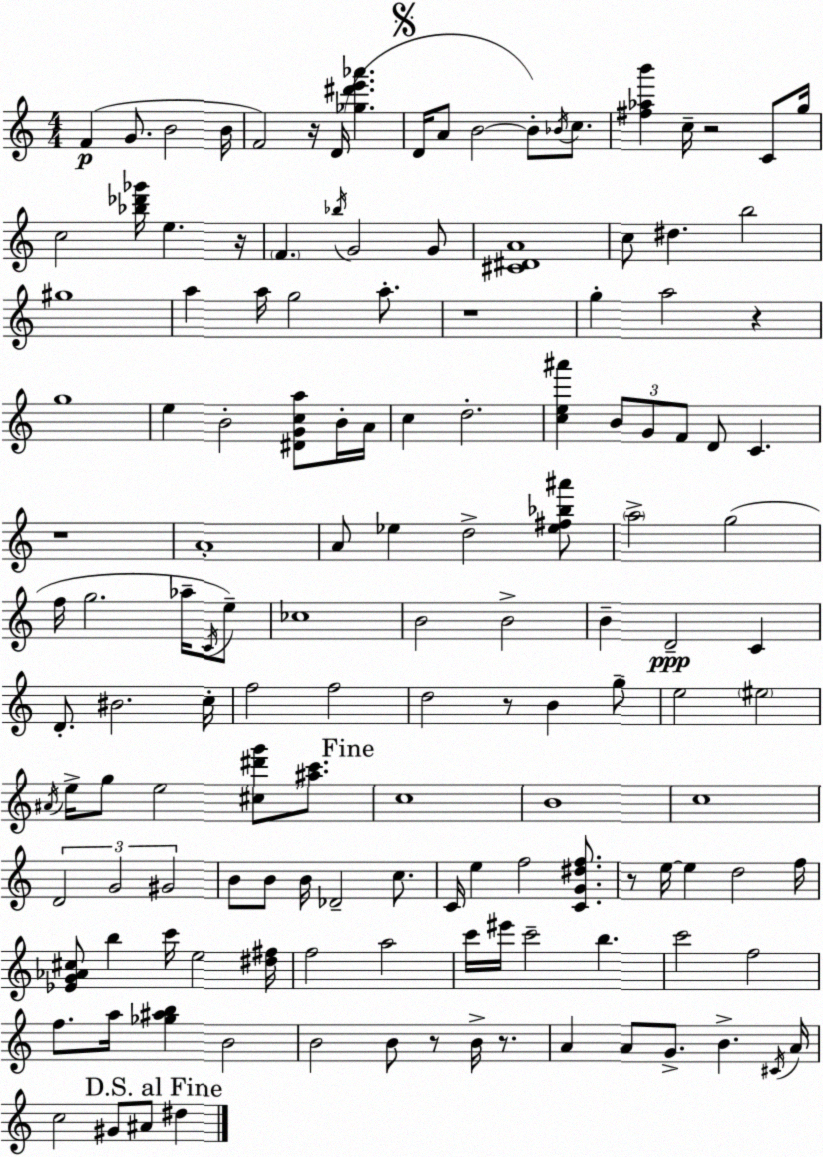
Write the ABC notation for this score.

X:1
T:
M:4/4
L:1/8
K:Am
(!p!F2 G3/2 B4 B/2 | F4) z/2 (D/2 [_g^d'e'_a']3 !segno!| D/2 A B4- .B) {/_B/2} c3/2 | [^f_ab']2 !tenuto!c/2 z4 C g/2 |
c4 [_b_d'_g']/2 e3 z/2 | F3 {/_b/2} G4 G | [^C^DA]8 | c ^d3 b4 |
^g8 | a2 a/2 g4 .a3/2 | z8 | .g2 a4 z2 |
g8 | e2 .B4 [^DGca] .B/2 A/2 | c2 .d6 | [ce^a']2 (3B G F D C3 |
z8 | .A8 | A _e2 !accent!d4 [_e^f_b^a'] | !accent!a4 (g4 |
f/2 g6 !tenuto!_a/2 {/C/2} !tenuto!e) | _c8 | B4 !accent!B4 | !tenuto!B2 !ppp!!tenuto!D4 C2 |
.D3/2 ^B6 .c/2 | f4 f4 | d4 z B2 !tenuto!g | e4 ^e4 |
{/^A/2} !accent!e/2 g e4 [^c^d'g'] [^a=c']3/2 "^Fine"| c8 | B8 | c8 |
(3D4 G4 ^G4 | B B B/2 !tenuto!_D4 c3/2 | C/2 e2 f4 [CG^df]3/2 | z e/2- e2 d4 f/2 |
[_EG_A^c] b2 =c'/2 =e4 [^d^f]/2 | f4 a4 | c'/2 ^e'/2 !tenuto!c'4 b3 | c'4 f4 |
f3/2 a/2 [_g^ab]2 B4 | B4 B z !accent!B/2 z3/2 | A2 A !accent!G3/2 !accent!B3 {/^C/2} A/2 | c4 ^G ^A ^d2 "^D.S. al Fine"|]